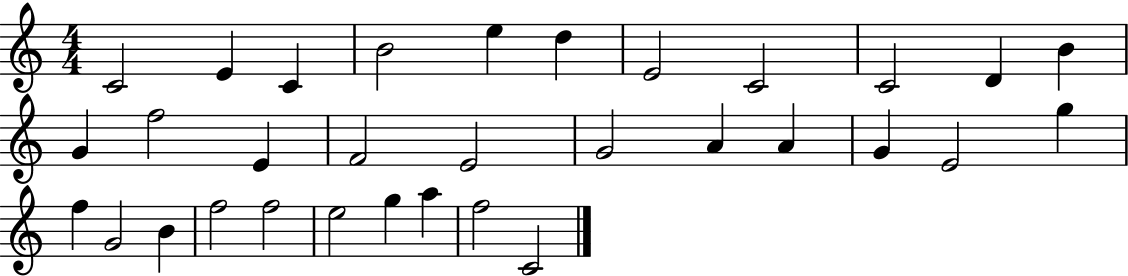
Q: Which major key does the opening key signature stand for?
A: C major